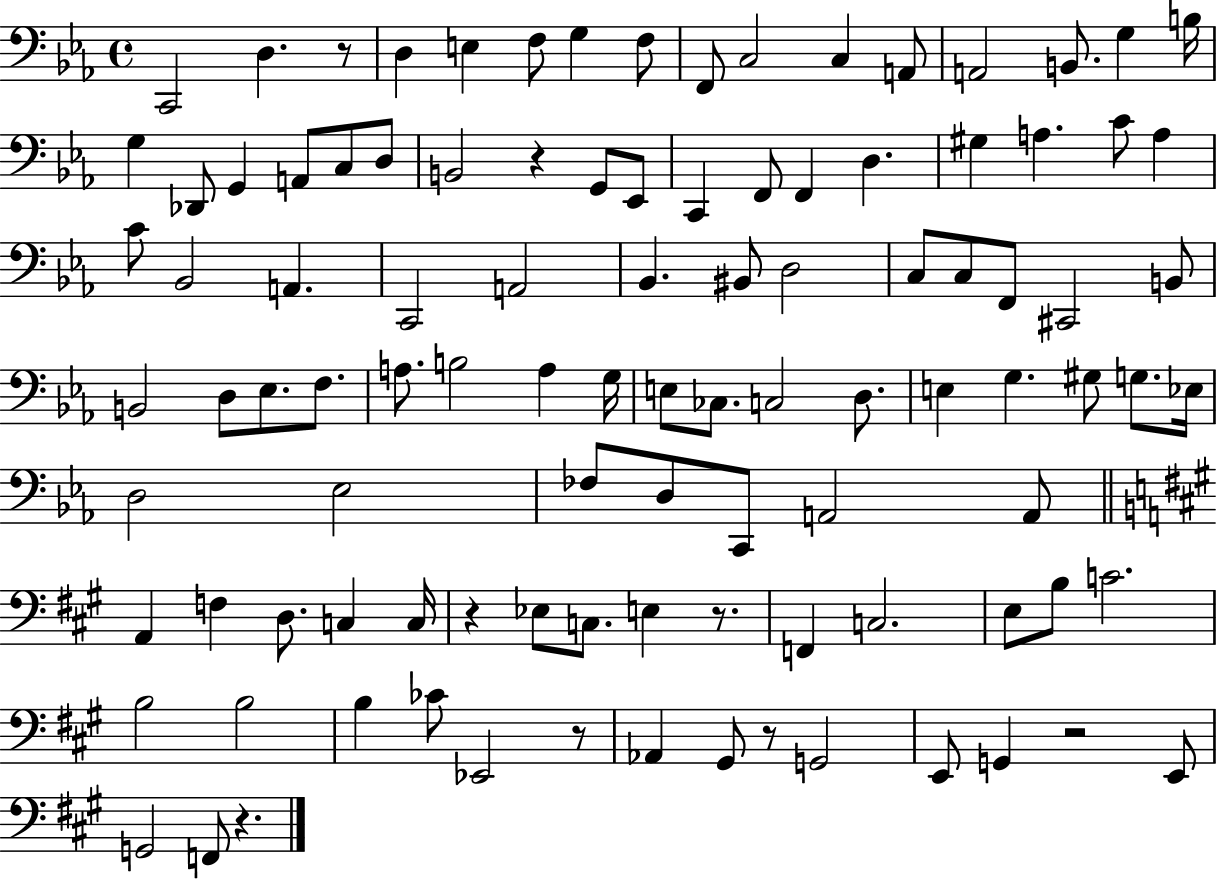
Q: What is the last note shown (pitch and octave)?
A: F2